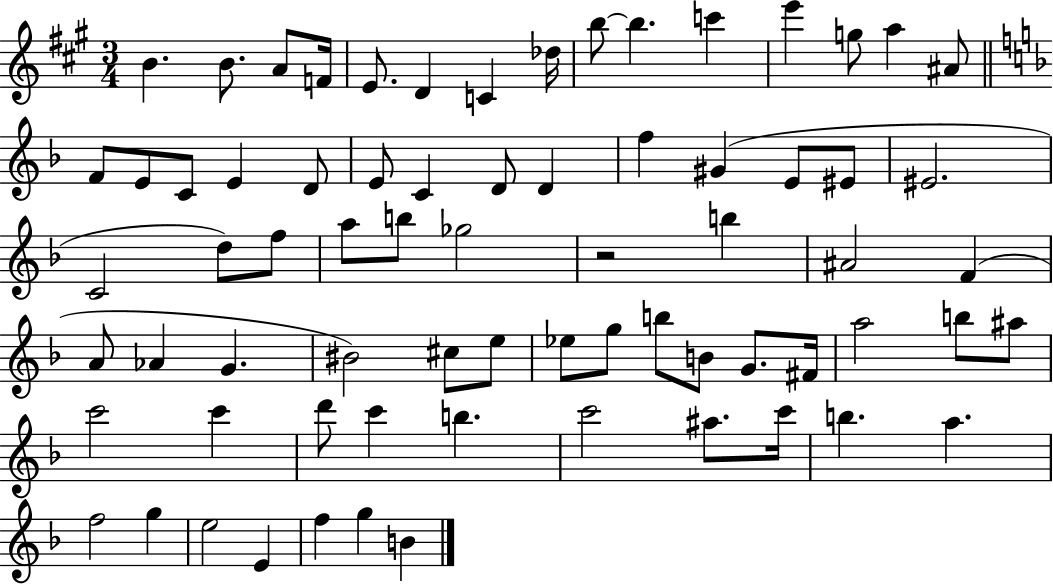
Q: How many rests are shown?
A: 1